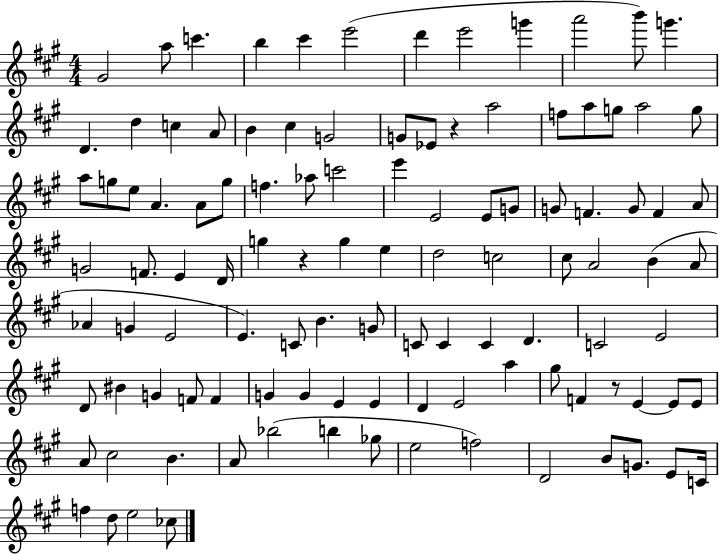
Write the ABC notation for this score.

X:1
T:
M:4/4
L:1/8
K:A
G4 a =c'3 | b2 c'2 (e'4 | d'2 e'4 =g'2 | a'4 b') =g'3 |
D3 d2 =c2 A | B2 c2 =G4 | =G _E z2 a4 | =f a =g a4 =g |
a =g e A3 A =g | =f3 _a =c'4 | e'2 E4 E =G | =G =F3 =G =F2 A |
=G4 =F3/2 E2 D/2 | =g2 z2 =g2 e2 | d4 =c4 | c A4 (B2 A |
_A2 =G2 E4 | E3) =C B3 =G | =C =C2 =C2 D3 | =C4 E4 |
D ^B2 =G2 =F =F2 | =G2 =G2 E2 E2 | D2 E4 a2 | g =F2 z E2- E E |
A c4 B3 | A (_b4 =b2 _g | e4 =f4) | D4 B =G3/2 E =C/2 |
=f2 d e4 _c |]